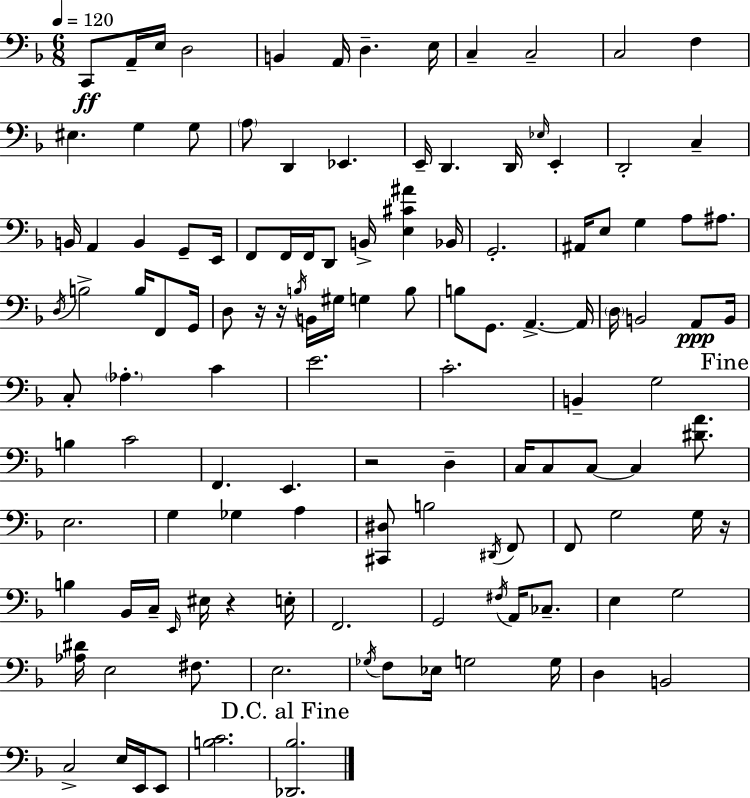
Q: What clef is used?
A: bass